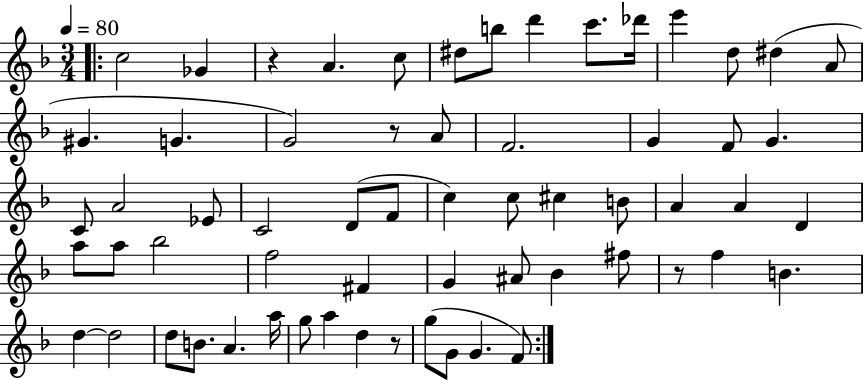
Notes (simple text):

C5/h Gb4/q R/q A4/q. C5/e D#5/e B5/e D6/q C6/e. Db6/s E6/q D5/e D#5/q A4/e G#4/q. G4/q. G4/h R/e A4/e F4/h. G4/q F4/e G4/q. C4/e A4/h Eb4/e C4/h D4/e F4/e C5/q C5/e C#5/q B4/e A4/q A4/q D4/q A5/e A5/e Bb5/h F5/h F#4/q G4/q A#4/e Bb4/q F#5/e R/e F5/q B4/q. D5/q D5/h D5/e B4/e. A4/q. A5/s G5/e A5/q D5/q R/e G5/e G4/e G4/q. F4/e